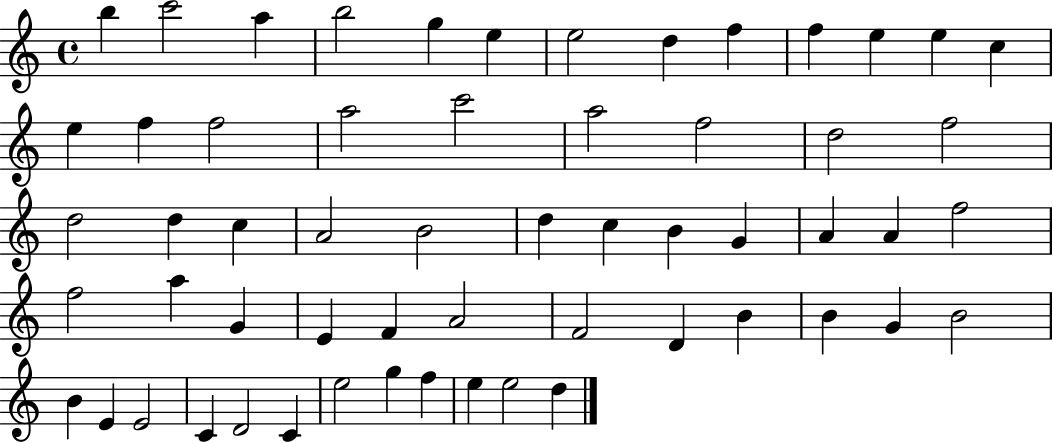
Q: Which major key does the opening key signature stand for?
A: C major